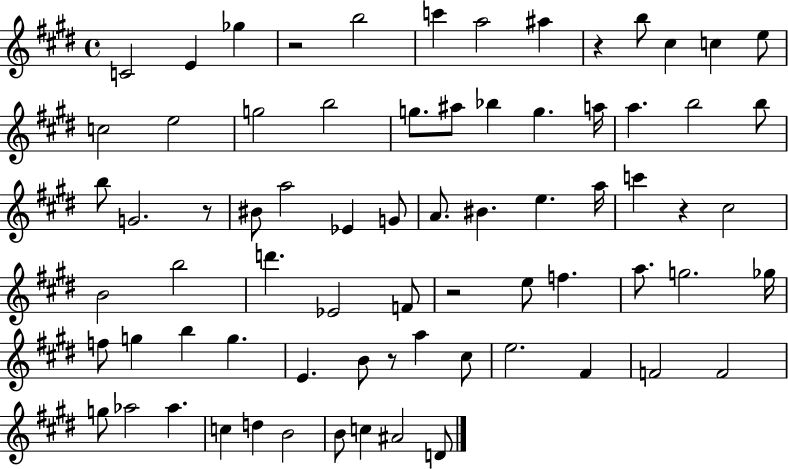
C4/h E4/q Gb5/q R/h B5/h C6/q A5/h A#5/q R/q B5/e C#5/q C5/q E5/e C5/h E5/h G5/h B5/h G5/e. A#5/e Bb5/q G5/q. A5/s A5/q. B5/h B5/e B5/e G4/h. R/e B#4/e A5/h Eb4/q G4/e A4/e. B#4/q. E5/q. A5/s C6/q R/q C#5/h B4/h B5/h D6/q. Eb4/h F4/e R/h E5/e F5/q. A5/e. G5/h. Gb5/s F5/e G5/q B5/q G5/q. E4/q. B4/e R/e A5/q C#5/e E5/h. F#4/q F4/h F4/h G5/e Ab5/h Ab5/q. C5/q D5/q B4/h B4/e C5/q A#4/h D4/e